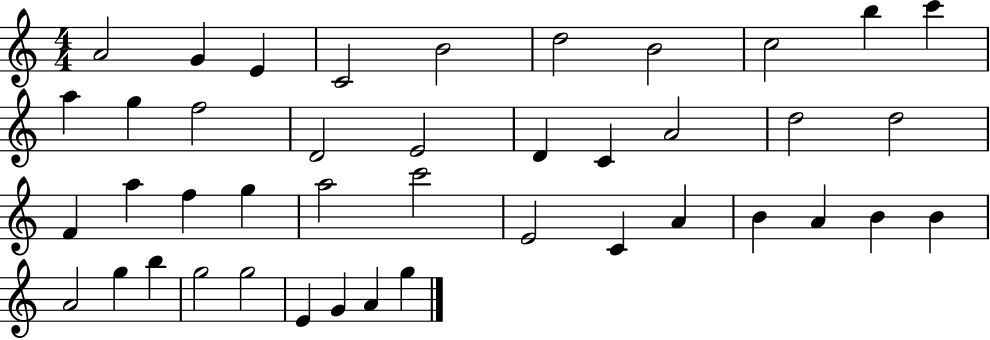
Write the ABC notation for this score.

X:1
T:
M:4/4
L:1/8
K:C
A4 G2 E2 | C4 B4 | d4 B4 | c4 b2 c'2 |
a2 g2 f4 | D4 E4 | D2 C2 A4 | d4 d4 |
F2 a2 f2 g2 | a4 c'4 | E4 C2 A2 | B2 A2 B2 B2 |
A4 g2 b2 | g4 g4 | E2 G2 A2 g2 |]